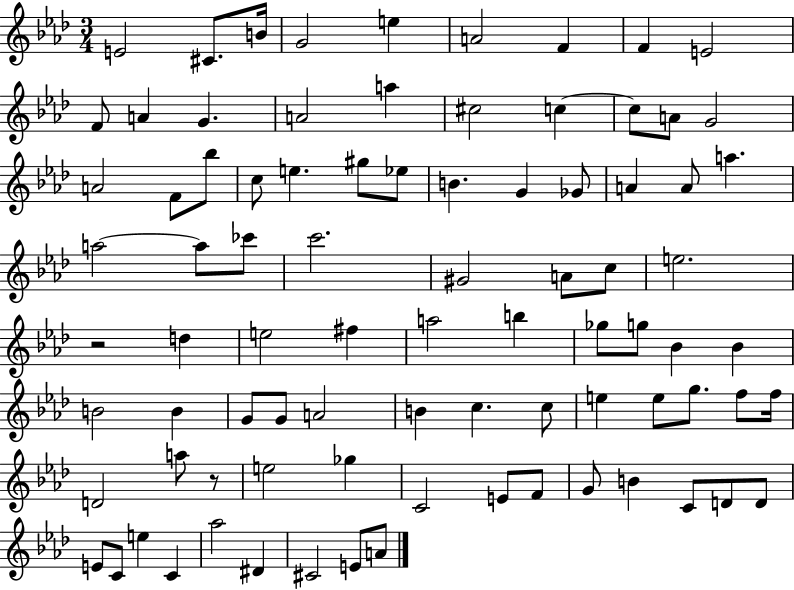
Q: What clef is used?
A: treble